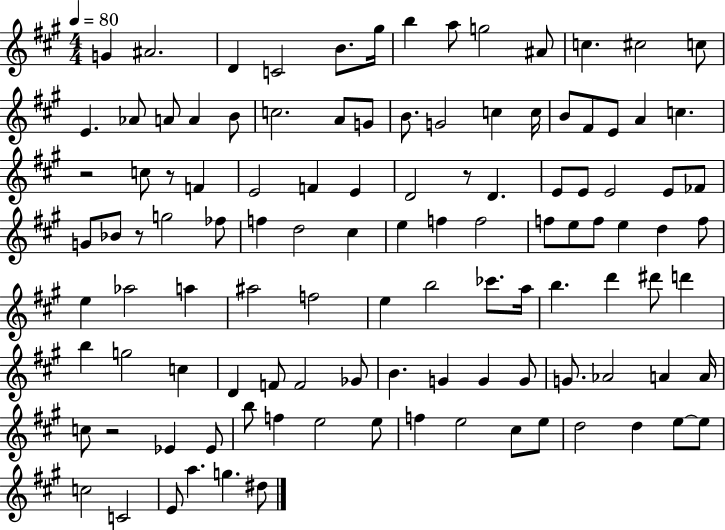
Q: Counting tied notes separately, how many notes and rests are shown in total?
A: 112